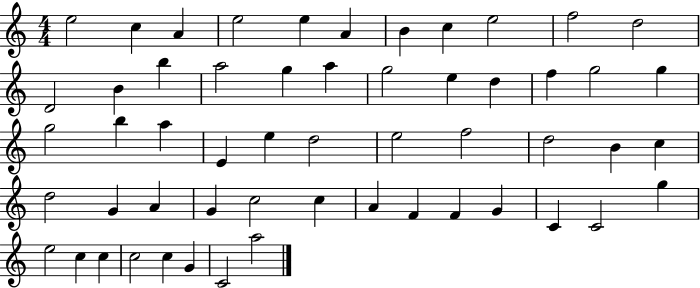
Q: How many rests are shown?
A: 0